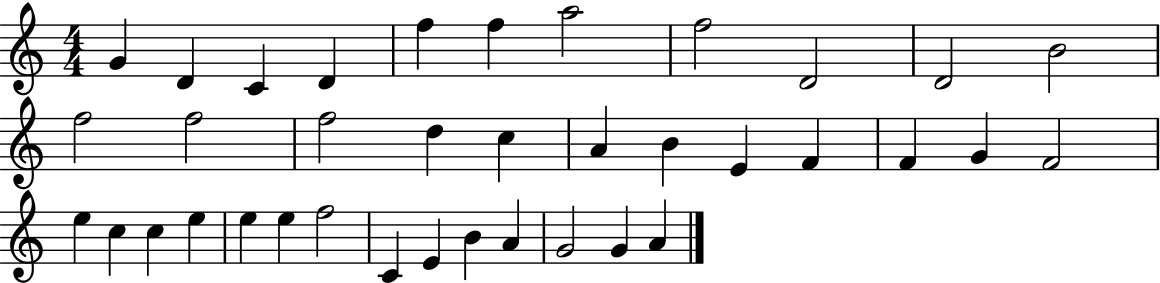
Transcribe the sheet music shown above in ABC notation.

X:1
T:
M:4/4
L:1/8
K:C
G2 D2 C2 D2 | f2 f2 a4 | f4 D4 | D4 B4 |
f4 f4 | f4 d2 c2 | A2 B2 E2 F2 | F2 G2 F4 |
e2 c2 c2 e2 | e2 e2 f4 | C2 E2 B2 A2 | G4 G2 A2 |]